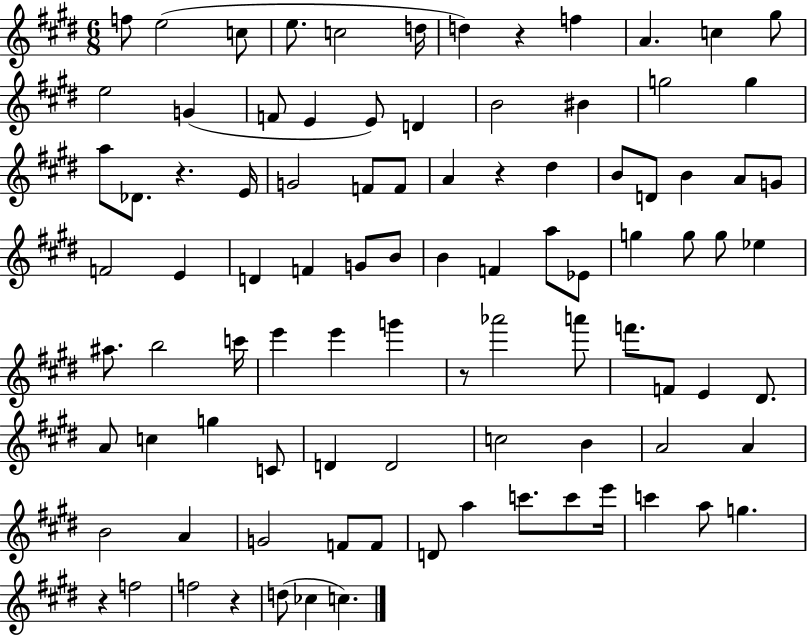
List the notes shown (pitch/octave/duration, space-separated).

F5/e E5/h C5/e E5/e. C5/h D5/s D5/q R/q F5/q A4/q. C5/q G#5/e E5/h G4/q F4/e E4/q E4/e D4/q B4/h B#4/q G5/h G5/q A5/e Db4/e. R/q. E4/s G4/h F4/e F4/e A4/q R/q D#5/q B4/e D4/e B4/q A4/e G4/e F4/h E4/q D4/q F4/q G4/e B4/e B4/q F4/q A5/e Eb4/e G5/q G5/e G5/e Eb5/q A#5/e. B5/h C6/s E6/q E6/q G6/q R/e Ab6/h A6/e F6/e. F4/e E4/q D#4/e. A4/e C5/q G5/q C4/e D4/q D4/h C5/h B4/q A4/h A4/q B4/h A4/q G4/h F4/e F4/e D4/e A5/q C6/e. C6/e E6/s C6/q A5/e G5/q. R/q F5/h F5/h R/q D5/e Cb5/q C5/q.